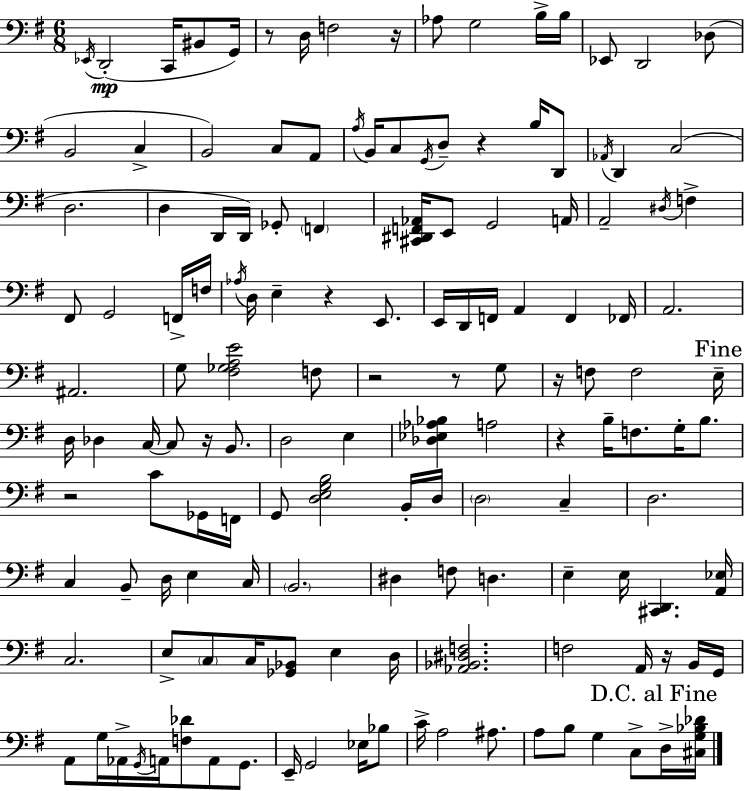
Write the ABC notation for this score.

X:1
T:
M:6/8
L:1/8
K:Em clef=bass
{/_E,,/2} (!mp!.D,,4 C,,/2 ^B,, G,,/2) | z D,/2 =F,4 z/2 | _A, G,4 !accent!B,/2 B,/2 | _E,, D,,4 (_D, |
B,,4 !accent!C,2 | B,,4) C, A,, | {/A,/2} B,,/2 C, {/G,,/2} !tenuto!D, z2 B,/2 D,, | {/_A,,/2} D,,2 (C,4 |
D,6 | D,2 D,,/2 D,,/2) ._G,, =F,,2 | [^C,,^D,,=F,,_A,,]/2 E,, G,,4 =A,,/2 | !tenuto!A,,4 {/^D,/2} !accent!=F,2 |
F,, G,,4 !accent!=F,,/2 =F,/2 | {/_A,/2} D,/2 !tenuto!E,2 z2 E,,3/2 | E,,/2 D,,/2 =F,,/2 A,,2 =F,,2 _F,,/2 | A,,6 |
^A,,6 | G, [F,_G,A,E]4 =F, | z4 z G, | z/2 =F, =F,4 !tenuto!E,/2 "^Fine"|
D,/2 _D,2 C,/2- C, z/2 B,,3/2 | D,4 E,2 | [_D,_E,_A,_B,]2 =A,4 | z2 !tenuto!B,/2 =F,3/2 .G,/2 B,3/2 |
z4 C _G,,/2 =F,,/2 | G,, [D,E,G,B,]4 .B,,/2 D,/2 | D,4 !tenuto!C,2 | D,6 |
C,2 !tenuto!B,, D,/2 E,2 C,/2 | B,,6 | ^D,2 =F, =D,3 | !tenuto!E,2 E,/2 [^C,,D,,]3 [A,,_E,]/2 |
C,6 | !accent!E, C, C,/2 [_G,,_B,,] E,2 D,/2 | [_A,,_B,,^D,=F,]6 | =F,4 A,,/2 z/2 B,,/2 G,,/2 |
A,, G,/2 !accent!_A,,/2 {/G,,/2} =A,,/2 [=F,_D] =A,, G,,3/2 | !tenuto!E,,/2 G,,4 _E,/2 _B, | !accent!C/2 A,4 ^A,3/2 | A, B, G,2 !accent!C, !accent!D,/2 [^C,G,_B,_D]/2 "^D.C. al Fine"|]